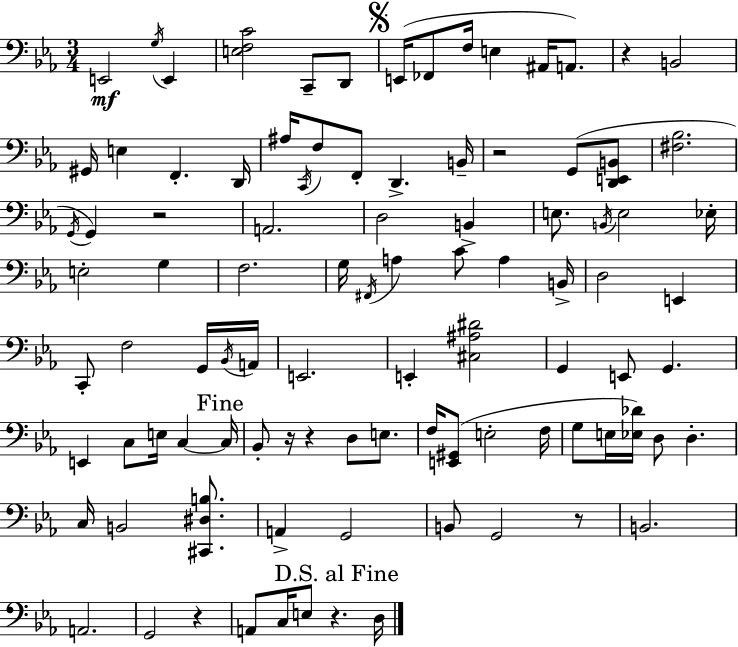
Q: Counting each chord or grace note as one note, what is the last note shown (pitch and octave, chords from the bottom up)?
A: D3